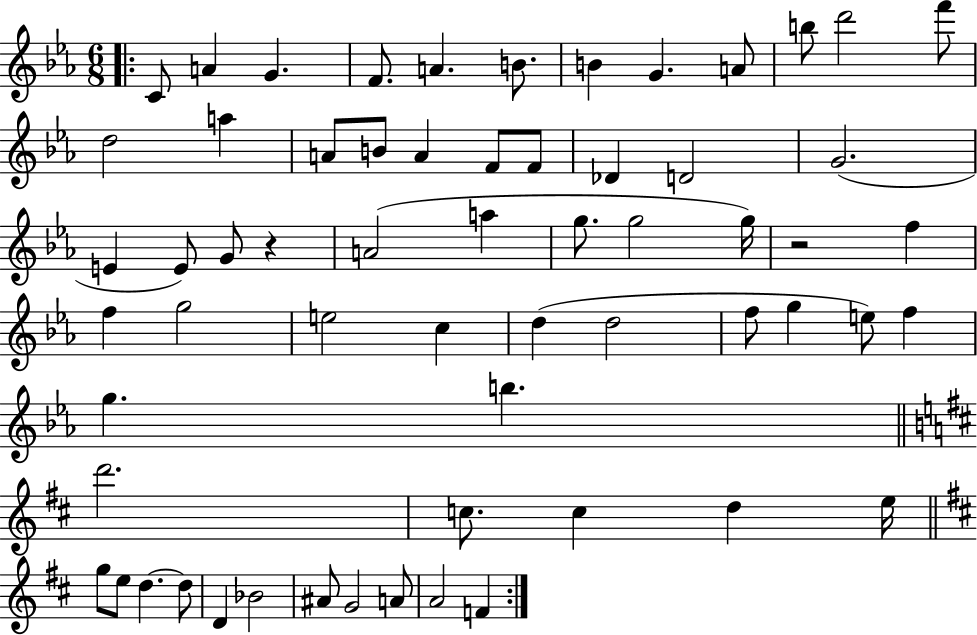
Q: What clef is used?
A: treble